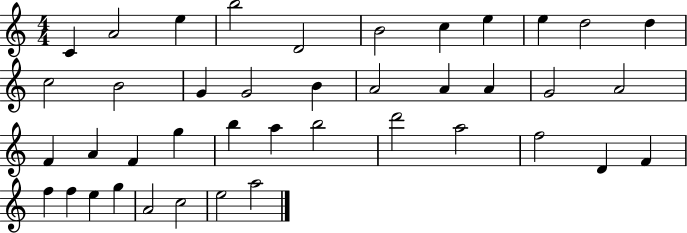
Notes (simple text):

C4/q A4/h E5/q B5/h D4/h B4/h C5/q E5/q E5/q D5/h D5/q C5/h B4/h G4/q G4/h B4/q A4/h A4/q A4/q G4/h A4/h F4/q A4/q F4/q G5/q B5/q A5/q B5/h D6/h A5/h F5/h D4/q F4/q F5/q F5/q E5/q G5/q A4/h C5/h E5/h A5/h